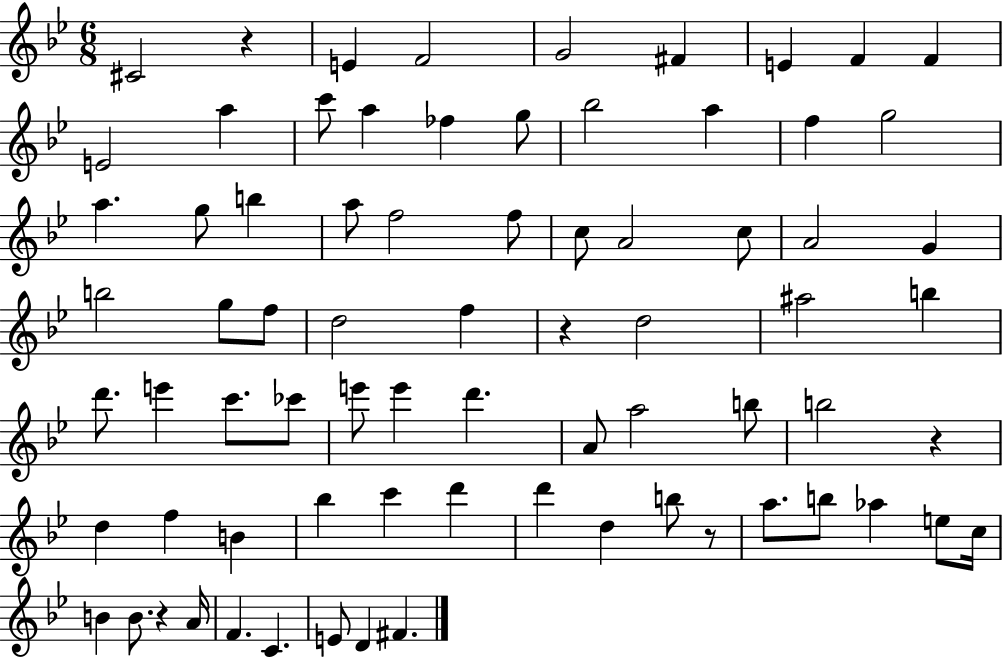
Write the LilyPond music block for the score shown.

{
  \clef treble
  \numericTimeSignature
  \time 6/8
  \key bes \major
  cis'2 r4 | e'4 f'2 | g'2 fis'4 | e'4 f'4 f'4 | \break e'2 a''4 | c'''8 a''4 fes''4 g''8 | bes''2 a''4 | f''4 g''2 | \break a''4. g''8 b''4 | a''8 f''2 f''8 | c''8 a'2 c''8 | a'2 g'4 | \break b''2 g''8 f''8 | d''2 f''4 | r4 d''2 | ais''2 b''4 | \break d'''8. e'''4 c'''8. ces'''8 | e'''8 e'''4 d'''4. | a'8 a''2 b''8 | b''2 r4 | \break d''4 f''4 b'4 | bes''4 c'''4 d'''4 | d'''4 d''4 b''8 r8 | a''8. b''8 aes''4 e''8 c''16 | \break b'4 b'8. r4 a'16 | f'4. c'4. | e'8 d'4 fis'4. | \bar "|."
}